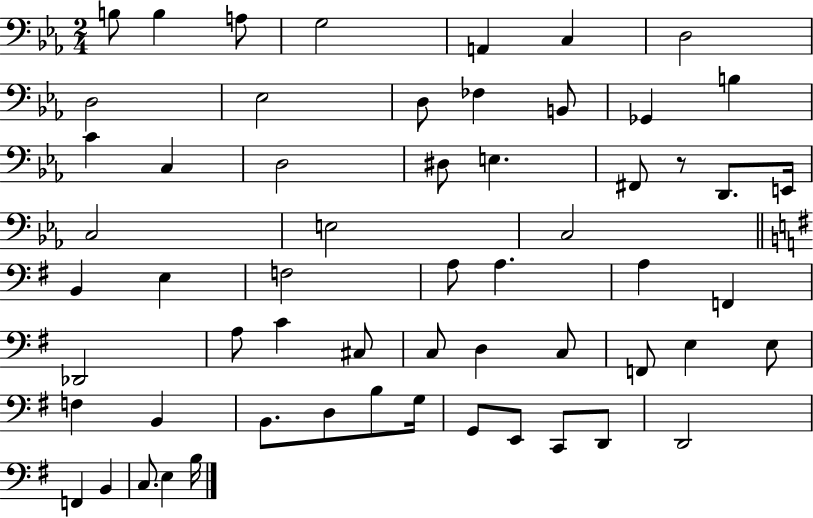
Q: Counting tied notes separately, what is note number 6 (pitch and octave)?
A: C3